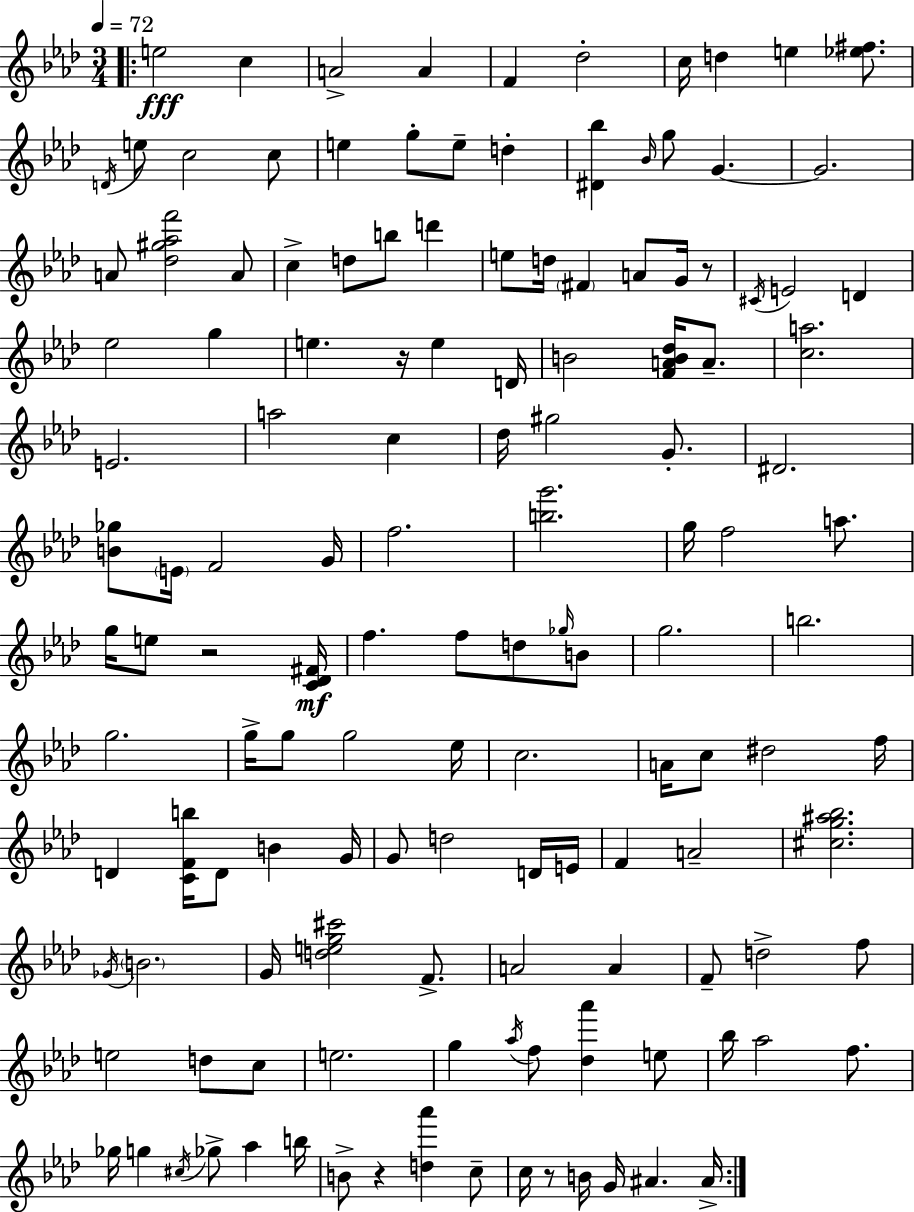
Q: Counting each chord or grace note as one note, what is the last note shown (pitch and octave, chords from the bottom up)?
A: A#4